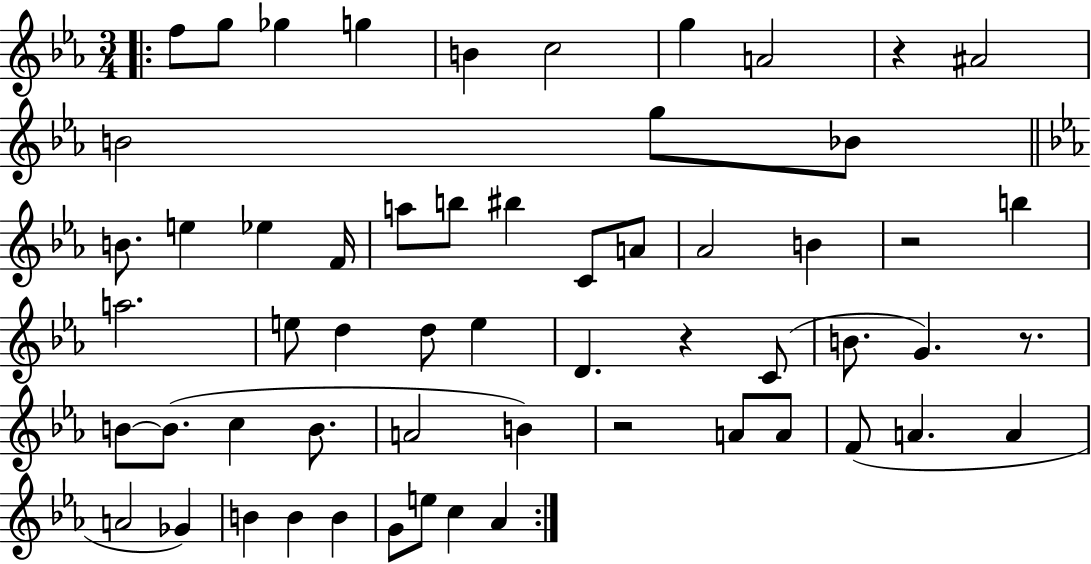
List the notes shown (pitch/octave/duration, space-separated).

F5/e G5/e Gb5/q G5/q B4/q C5/h G5/q A4/h R/q A#4/h B4/h G5/e Bb4/e B4/e. E5/q Eb5/q F4/s A5/e B5/e B#5/q C4/e A4/e Ab4/h B4/q R/h B5/q A5/h. E5/e D5/q D5/e E5/q D4/q. R/q C4/e B4/e. G4/q. R/e. B4/e B4/e. C5/q B4/e. A4/h B4/q R/h A4/e A4/e F4/e A4/q. A4/q A4/h Gb4/q B4/q B4/q B4/q G4/e E5/e C5/q Ab4/q